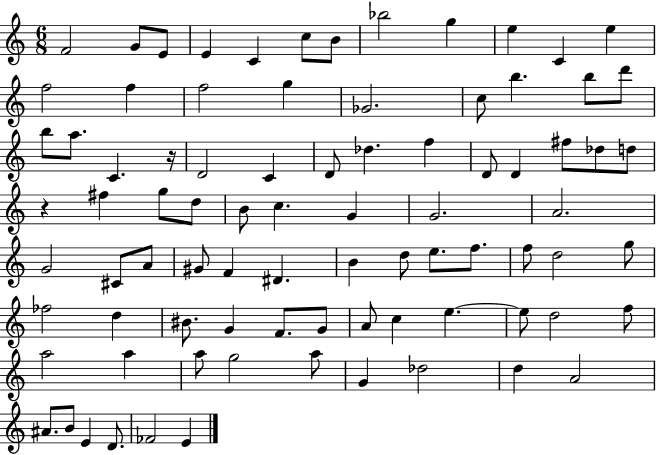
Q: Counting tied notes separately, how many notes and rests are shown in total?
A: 84